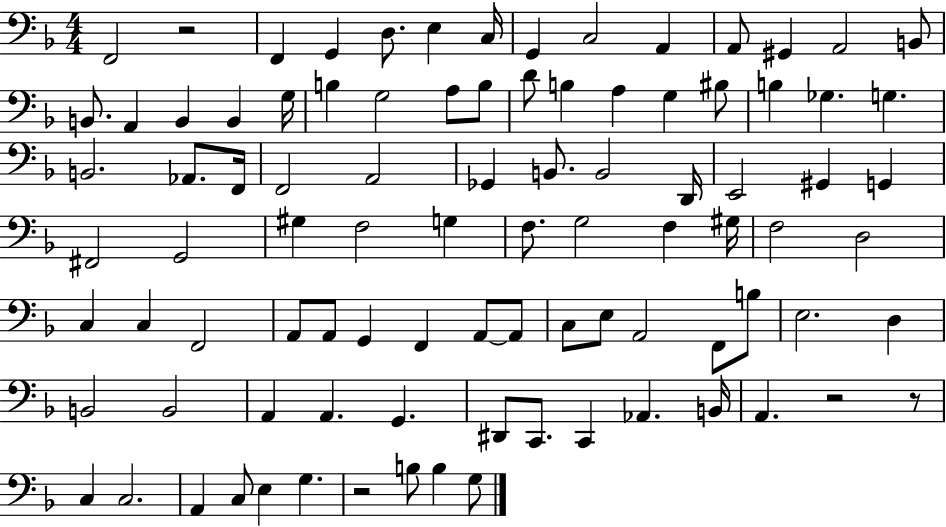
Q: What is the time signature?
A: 4/4